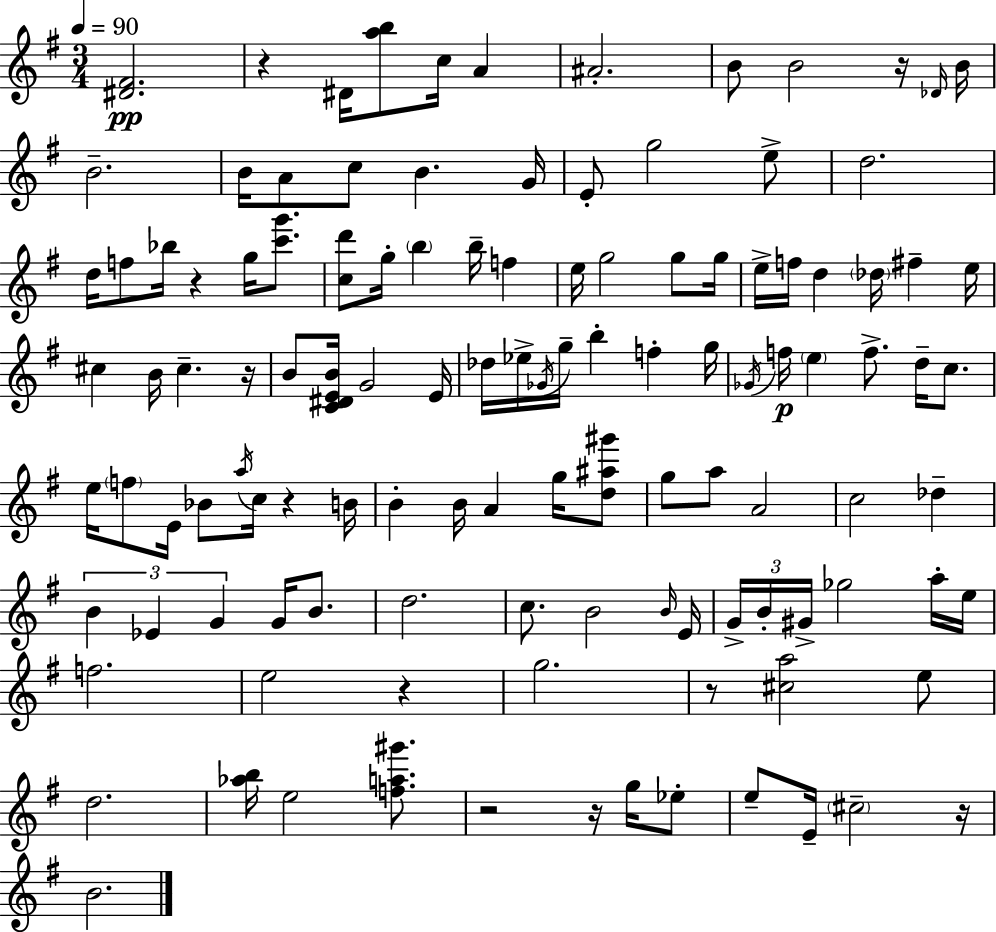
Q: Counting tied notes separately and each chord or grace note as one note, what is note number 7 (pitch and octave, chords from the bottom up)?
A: B4